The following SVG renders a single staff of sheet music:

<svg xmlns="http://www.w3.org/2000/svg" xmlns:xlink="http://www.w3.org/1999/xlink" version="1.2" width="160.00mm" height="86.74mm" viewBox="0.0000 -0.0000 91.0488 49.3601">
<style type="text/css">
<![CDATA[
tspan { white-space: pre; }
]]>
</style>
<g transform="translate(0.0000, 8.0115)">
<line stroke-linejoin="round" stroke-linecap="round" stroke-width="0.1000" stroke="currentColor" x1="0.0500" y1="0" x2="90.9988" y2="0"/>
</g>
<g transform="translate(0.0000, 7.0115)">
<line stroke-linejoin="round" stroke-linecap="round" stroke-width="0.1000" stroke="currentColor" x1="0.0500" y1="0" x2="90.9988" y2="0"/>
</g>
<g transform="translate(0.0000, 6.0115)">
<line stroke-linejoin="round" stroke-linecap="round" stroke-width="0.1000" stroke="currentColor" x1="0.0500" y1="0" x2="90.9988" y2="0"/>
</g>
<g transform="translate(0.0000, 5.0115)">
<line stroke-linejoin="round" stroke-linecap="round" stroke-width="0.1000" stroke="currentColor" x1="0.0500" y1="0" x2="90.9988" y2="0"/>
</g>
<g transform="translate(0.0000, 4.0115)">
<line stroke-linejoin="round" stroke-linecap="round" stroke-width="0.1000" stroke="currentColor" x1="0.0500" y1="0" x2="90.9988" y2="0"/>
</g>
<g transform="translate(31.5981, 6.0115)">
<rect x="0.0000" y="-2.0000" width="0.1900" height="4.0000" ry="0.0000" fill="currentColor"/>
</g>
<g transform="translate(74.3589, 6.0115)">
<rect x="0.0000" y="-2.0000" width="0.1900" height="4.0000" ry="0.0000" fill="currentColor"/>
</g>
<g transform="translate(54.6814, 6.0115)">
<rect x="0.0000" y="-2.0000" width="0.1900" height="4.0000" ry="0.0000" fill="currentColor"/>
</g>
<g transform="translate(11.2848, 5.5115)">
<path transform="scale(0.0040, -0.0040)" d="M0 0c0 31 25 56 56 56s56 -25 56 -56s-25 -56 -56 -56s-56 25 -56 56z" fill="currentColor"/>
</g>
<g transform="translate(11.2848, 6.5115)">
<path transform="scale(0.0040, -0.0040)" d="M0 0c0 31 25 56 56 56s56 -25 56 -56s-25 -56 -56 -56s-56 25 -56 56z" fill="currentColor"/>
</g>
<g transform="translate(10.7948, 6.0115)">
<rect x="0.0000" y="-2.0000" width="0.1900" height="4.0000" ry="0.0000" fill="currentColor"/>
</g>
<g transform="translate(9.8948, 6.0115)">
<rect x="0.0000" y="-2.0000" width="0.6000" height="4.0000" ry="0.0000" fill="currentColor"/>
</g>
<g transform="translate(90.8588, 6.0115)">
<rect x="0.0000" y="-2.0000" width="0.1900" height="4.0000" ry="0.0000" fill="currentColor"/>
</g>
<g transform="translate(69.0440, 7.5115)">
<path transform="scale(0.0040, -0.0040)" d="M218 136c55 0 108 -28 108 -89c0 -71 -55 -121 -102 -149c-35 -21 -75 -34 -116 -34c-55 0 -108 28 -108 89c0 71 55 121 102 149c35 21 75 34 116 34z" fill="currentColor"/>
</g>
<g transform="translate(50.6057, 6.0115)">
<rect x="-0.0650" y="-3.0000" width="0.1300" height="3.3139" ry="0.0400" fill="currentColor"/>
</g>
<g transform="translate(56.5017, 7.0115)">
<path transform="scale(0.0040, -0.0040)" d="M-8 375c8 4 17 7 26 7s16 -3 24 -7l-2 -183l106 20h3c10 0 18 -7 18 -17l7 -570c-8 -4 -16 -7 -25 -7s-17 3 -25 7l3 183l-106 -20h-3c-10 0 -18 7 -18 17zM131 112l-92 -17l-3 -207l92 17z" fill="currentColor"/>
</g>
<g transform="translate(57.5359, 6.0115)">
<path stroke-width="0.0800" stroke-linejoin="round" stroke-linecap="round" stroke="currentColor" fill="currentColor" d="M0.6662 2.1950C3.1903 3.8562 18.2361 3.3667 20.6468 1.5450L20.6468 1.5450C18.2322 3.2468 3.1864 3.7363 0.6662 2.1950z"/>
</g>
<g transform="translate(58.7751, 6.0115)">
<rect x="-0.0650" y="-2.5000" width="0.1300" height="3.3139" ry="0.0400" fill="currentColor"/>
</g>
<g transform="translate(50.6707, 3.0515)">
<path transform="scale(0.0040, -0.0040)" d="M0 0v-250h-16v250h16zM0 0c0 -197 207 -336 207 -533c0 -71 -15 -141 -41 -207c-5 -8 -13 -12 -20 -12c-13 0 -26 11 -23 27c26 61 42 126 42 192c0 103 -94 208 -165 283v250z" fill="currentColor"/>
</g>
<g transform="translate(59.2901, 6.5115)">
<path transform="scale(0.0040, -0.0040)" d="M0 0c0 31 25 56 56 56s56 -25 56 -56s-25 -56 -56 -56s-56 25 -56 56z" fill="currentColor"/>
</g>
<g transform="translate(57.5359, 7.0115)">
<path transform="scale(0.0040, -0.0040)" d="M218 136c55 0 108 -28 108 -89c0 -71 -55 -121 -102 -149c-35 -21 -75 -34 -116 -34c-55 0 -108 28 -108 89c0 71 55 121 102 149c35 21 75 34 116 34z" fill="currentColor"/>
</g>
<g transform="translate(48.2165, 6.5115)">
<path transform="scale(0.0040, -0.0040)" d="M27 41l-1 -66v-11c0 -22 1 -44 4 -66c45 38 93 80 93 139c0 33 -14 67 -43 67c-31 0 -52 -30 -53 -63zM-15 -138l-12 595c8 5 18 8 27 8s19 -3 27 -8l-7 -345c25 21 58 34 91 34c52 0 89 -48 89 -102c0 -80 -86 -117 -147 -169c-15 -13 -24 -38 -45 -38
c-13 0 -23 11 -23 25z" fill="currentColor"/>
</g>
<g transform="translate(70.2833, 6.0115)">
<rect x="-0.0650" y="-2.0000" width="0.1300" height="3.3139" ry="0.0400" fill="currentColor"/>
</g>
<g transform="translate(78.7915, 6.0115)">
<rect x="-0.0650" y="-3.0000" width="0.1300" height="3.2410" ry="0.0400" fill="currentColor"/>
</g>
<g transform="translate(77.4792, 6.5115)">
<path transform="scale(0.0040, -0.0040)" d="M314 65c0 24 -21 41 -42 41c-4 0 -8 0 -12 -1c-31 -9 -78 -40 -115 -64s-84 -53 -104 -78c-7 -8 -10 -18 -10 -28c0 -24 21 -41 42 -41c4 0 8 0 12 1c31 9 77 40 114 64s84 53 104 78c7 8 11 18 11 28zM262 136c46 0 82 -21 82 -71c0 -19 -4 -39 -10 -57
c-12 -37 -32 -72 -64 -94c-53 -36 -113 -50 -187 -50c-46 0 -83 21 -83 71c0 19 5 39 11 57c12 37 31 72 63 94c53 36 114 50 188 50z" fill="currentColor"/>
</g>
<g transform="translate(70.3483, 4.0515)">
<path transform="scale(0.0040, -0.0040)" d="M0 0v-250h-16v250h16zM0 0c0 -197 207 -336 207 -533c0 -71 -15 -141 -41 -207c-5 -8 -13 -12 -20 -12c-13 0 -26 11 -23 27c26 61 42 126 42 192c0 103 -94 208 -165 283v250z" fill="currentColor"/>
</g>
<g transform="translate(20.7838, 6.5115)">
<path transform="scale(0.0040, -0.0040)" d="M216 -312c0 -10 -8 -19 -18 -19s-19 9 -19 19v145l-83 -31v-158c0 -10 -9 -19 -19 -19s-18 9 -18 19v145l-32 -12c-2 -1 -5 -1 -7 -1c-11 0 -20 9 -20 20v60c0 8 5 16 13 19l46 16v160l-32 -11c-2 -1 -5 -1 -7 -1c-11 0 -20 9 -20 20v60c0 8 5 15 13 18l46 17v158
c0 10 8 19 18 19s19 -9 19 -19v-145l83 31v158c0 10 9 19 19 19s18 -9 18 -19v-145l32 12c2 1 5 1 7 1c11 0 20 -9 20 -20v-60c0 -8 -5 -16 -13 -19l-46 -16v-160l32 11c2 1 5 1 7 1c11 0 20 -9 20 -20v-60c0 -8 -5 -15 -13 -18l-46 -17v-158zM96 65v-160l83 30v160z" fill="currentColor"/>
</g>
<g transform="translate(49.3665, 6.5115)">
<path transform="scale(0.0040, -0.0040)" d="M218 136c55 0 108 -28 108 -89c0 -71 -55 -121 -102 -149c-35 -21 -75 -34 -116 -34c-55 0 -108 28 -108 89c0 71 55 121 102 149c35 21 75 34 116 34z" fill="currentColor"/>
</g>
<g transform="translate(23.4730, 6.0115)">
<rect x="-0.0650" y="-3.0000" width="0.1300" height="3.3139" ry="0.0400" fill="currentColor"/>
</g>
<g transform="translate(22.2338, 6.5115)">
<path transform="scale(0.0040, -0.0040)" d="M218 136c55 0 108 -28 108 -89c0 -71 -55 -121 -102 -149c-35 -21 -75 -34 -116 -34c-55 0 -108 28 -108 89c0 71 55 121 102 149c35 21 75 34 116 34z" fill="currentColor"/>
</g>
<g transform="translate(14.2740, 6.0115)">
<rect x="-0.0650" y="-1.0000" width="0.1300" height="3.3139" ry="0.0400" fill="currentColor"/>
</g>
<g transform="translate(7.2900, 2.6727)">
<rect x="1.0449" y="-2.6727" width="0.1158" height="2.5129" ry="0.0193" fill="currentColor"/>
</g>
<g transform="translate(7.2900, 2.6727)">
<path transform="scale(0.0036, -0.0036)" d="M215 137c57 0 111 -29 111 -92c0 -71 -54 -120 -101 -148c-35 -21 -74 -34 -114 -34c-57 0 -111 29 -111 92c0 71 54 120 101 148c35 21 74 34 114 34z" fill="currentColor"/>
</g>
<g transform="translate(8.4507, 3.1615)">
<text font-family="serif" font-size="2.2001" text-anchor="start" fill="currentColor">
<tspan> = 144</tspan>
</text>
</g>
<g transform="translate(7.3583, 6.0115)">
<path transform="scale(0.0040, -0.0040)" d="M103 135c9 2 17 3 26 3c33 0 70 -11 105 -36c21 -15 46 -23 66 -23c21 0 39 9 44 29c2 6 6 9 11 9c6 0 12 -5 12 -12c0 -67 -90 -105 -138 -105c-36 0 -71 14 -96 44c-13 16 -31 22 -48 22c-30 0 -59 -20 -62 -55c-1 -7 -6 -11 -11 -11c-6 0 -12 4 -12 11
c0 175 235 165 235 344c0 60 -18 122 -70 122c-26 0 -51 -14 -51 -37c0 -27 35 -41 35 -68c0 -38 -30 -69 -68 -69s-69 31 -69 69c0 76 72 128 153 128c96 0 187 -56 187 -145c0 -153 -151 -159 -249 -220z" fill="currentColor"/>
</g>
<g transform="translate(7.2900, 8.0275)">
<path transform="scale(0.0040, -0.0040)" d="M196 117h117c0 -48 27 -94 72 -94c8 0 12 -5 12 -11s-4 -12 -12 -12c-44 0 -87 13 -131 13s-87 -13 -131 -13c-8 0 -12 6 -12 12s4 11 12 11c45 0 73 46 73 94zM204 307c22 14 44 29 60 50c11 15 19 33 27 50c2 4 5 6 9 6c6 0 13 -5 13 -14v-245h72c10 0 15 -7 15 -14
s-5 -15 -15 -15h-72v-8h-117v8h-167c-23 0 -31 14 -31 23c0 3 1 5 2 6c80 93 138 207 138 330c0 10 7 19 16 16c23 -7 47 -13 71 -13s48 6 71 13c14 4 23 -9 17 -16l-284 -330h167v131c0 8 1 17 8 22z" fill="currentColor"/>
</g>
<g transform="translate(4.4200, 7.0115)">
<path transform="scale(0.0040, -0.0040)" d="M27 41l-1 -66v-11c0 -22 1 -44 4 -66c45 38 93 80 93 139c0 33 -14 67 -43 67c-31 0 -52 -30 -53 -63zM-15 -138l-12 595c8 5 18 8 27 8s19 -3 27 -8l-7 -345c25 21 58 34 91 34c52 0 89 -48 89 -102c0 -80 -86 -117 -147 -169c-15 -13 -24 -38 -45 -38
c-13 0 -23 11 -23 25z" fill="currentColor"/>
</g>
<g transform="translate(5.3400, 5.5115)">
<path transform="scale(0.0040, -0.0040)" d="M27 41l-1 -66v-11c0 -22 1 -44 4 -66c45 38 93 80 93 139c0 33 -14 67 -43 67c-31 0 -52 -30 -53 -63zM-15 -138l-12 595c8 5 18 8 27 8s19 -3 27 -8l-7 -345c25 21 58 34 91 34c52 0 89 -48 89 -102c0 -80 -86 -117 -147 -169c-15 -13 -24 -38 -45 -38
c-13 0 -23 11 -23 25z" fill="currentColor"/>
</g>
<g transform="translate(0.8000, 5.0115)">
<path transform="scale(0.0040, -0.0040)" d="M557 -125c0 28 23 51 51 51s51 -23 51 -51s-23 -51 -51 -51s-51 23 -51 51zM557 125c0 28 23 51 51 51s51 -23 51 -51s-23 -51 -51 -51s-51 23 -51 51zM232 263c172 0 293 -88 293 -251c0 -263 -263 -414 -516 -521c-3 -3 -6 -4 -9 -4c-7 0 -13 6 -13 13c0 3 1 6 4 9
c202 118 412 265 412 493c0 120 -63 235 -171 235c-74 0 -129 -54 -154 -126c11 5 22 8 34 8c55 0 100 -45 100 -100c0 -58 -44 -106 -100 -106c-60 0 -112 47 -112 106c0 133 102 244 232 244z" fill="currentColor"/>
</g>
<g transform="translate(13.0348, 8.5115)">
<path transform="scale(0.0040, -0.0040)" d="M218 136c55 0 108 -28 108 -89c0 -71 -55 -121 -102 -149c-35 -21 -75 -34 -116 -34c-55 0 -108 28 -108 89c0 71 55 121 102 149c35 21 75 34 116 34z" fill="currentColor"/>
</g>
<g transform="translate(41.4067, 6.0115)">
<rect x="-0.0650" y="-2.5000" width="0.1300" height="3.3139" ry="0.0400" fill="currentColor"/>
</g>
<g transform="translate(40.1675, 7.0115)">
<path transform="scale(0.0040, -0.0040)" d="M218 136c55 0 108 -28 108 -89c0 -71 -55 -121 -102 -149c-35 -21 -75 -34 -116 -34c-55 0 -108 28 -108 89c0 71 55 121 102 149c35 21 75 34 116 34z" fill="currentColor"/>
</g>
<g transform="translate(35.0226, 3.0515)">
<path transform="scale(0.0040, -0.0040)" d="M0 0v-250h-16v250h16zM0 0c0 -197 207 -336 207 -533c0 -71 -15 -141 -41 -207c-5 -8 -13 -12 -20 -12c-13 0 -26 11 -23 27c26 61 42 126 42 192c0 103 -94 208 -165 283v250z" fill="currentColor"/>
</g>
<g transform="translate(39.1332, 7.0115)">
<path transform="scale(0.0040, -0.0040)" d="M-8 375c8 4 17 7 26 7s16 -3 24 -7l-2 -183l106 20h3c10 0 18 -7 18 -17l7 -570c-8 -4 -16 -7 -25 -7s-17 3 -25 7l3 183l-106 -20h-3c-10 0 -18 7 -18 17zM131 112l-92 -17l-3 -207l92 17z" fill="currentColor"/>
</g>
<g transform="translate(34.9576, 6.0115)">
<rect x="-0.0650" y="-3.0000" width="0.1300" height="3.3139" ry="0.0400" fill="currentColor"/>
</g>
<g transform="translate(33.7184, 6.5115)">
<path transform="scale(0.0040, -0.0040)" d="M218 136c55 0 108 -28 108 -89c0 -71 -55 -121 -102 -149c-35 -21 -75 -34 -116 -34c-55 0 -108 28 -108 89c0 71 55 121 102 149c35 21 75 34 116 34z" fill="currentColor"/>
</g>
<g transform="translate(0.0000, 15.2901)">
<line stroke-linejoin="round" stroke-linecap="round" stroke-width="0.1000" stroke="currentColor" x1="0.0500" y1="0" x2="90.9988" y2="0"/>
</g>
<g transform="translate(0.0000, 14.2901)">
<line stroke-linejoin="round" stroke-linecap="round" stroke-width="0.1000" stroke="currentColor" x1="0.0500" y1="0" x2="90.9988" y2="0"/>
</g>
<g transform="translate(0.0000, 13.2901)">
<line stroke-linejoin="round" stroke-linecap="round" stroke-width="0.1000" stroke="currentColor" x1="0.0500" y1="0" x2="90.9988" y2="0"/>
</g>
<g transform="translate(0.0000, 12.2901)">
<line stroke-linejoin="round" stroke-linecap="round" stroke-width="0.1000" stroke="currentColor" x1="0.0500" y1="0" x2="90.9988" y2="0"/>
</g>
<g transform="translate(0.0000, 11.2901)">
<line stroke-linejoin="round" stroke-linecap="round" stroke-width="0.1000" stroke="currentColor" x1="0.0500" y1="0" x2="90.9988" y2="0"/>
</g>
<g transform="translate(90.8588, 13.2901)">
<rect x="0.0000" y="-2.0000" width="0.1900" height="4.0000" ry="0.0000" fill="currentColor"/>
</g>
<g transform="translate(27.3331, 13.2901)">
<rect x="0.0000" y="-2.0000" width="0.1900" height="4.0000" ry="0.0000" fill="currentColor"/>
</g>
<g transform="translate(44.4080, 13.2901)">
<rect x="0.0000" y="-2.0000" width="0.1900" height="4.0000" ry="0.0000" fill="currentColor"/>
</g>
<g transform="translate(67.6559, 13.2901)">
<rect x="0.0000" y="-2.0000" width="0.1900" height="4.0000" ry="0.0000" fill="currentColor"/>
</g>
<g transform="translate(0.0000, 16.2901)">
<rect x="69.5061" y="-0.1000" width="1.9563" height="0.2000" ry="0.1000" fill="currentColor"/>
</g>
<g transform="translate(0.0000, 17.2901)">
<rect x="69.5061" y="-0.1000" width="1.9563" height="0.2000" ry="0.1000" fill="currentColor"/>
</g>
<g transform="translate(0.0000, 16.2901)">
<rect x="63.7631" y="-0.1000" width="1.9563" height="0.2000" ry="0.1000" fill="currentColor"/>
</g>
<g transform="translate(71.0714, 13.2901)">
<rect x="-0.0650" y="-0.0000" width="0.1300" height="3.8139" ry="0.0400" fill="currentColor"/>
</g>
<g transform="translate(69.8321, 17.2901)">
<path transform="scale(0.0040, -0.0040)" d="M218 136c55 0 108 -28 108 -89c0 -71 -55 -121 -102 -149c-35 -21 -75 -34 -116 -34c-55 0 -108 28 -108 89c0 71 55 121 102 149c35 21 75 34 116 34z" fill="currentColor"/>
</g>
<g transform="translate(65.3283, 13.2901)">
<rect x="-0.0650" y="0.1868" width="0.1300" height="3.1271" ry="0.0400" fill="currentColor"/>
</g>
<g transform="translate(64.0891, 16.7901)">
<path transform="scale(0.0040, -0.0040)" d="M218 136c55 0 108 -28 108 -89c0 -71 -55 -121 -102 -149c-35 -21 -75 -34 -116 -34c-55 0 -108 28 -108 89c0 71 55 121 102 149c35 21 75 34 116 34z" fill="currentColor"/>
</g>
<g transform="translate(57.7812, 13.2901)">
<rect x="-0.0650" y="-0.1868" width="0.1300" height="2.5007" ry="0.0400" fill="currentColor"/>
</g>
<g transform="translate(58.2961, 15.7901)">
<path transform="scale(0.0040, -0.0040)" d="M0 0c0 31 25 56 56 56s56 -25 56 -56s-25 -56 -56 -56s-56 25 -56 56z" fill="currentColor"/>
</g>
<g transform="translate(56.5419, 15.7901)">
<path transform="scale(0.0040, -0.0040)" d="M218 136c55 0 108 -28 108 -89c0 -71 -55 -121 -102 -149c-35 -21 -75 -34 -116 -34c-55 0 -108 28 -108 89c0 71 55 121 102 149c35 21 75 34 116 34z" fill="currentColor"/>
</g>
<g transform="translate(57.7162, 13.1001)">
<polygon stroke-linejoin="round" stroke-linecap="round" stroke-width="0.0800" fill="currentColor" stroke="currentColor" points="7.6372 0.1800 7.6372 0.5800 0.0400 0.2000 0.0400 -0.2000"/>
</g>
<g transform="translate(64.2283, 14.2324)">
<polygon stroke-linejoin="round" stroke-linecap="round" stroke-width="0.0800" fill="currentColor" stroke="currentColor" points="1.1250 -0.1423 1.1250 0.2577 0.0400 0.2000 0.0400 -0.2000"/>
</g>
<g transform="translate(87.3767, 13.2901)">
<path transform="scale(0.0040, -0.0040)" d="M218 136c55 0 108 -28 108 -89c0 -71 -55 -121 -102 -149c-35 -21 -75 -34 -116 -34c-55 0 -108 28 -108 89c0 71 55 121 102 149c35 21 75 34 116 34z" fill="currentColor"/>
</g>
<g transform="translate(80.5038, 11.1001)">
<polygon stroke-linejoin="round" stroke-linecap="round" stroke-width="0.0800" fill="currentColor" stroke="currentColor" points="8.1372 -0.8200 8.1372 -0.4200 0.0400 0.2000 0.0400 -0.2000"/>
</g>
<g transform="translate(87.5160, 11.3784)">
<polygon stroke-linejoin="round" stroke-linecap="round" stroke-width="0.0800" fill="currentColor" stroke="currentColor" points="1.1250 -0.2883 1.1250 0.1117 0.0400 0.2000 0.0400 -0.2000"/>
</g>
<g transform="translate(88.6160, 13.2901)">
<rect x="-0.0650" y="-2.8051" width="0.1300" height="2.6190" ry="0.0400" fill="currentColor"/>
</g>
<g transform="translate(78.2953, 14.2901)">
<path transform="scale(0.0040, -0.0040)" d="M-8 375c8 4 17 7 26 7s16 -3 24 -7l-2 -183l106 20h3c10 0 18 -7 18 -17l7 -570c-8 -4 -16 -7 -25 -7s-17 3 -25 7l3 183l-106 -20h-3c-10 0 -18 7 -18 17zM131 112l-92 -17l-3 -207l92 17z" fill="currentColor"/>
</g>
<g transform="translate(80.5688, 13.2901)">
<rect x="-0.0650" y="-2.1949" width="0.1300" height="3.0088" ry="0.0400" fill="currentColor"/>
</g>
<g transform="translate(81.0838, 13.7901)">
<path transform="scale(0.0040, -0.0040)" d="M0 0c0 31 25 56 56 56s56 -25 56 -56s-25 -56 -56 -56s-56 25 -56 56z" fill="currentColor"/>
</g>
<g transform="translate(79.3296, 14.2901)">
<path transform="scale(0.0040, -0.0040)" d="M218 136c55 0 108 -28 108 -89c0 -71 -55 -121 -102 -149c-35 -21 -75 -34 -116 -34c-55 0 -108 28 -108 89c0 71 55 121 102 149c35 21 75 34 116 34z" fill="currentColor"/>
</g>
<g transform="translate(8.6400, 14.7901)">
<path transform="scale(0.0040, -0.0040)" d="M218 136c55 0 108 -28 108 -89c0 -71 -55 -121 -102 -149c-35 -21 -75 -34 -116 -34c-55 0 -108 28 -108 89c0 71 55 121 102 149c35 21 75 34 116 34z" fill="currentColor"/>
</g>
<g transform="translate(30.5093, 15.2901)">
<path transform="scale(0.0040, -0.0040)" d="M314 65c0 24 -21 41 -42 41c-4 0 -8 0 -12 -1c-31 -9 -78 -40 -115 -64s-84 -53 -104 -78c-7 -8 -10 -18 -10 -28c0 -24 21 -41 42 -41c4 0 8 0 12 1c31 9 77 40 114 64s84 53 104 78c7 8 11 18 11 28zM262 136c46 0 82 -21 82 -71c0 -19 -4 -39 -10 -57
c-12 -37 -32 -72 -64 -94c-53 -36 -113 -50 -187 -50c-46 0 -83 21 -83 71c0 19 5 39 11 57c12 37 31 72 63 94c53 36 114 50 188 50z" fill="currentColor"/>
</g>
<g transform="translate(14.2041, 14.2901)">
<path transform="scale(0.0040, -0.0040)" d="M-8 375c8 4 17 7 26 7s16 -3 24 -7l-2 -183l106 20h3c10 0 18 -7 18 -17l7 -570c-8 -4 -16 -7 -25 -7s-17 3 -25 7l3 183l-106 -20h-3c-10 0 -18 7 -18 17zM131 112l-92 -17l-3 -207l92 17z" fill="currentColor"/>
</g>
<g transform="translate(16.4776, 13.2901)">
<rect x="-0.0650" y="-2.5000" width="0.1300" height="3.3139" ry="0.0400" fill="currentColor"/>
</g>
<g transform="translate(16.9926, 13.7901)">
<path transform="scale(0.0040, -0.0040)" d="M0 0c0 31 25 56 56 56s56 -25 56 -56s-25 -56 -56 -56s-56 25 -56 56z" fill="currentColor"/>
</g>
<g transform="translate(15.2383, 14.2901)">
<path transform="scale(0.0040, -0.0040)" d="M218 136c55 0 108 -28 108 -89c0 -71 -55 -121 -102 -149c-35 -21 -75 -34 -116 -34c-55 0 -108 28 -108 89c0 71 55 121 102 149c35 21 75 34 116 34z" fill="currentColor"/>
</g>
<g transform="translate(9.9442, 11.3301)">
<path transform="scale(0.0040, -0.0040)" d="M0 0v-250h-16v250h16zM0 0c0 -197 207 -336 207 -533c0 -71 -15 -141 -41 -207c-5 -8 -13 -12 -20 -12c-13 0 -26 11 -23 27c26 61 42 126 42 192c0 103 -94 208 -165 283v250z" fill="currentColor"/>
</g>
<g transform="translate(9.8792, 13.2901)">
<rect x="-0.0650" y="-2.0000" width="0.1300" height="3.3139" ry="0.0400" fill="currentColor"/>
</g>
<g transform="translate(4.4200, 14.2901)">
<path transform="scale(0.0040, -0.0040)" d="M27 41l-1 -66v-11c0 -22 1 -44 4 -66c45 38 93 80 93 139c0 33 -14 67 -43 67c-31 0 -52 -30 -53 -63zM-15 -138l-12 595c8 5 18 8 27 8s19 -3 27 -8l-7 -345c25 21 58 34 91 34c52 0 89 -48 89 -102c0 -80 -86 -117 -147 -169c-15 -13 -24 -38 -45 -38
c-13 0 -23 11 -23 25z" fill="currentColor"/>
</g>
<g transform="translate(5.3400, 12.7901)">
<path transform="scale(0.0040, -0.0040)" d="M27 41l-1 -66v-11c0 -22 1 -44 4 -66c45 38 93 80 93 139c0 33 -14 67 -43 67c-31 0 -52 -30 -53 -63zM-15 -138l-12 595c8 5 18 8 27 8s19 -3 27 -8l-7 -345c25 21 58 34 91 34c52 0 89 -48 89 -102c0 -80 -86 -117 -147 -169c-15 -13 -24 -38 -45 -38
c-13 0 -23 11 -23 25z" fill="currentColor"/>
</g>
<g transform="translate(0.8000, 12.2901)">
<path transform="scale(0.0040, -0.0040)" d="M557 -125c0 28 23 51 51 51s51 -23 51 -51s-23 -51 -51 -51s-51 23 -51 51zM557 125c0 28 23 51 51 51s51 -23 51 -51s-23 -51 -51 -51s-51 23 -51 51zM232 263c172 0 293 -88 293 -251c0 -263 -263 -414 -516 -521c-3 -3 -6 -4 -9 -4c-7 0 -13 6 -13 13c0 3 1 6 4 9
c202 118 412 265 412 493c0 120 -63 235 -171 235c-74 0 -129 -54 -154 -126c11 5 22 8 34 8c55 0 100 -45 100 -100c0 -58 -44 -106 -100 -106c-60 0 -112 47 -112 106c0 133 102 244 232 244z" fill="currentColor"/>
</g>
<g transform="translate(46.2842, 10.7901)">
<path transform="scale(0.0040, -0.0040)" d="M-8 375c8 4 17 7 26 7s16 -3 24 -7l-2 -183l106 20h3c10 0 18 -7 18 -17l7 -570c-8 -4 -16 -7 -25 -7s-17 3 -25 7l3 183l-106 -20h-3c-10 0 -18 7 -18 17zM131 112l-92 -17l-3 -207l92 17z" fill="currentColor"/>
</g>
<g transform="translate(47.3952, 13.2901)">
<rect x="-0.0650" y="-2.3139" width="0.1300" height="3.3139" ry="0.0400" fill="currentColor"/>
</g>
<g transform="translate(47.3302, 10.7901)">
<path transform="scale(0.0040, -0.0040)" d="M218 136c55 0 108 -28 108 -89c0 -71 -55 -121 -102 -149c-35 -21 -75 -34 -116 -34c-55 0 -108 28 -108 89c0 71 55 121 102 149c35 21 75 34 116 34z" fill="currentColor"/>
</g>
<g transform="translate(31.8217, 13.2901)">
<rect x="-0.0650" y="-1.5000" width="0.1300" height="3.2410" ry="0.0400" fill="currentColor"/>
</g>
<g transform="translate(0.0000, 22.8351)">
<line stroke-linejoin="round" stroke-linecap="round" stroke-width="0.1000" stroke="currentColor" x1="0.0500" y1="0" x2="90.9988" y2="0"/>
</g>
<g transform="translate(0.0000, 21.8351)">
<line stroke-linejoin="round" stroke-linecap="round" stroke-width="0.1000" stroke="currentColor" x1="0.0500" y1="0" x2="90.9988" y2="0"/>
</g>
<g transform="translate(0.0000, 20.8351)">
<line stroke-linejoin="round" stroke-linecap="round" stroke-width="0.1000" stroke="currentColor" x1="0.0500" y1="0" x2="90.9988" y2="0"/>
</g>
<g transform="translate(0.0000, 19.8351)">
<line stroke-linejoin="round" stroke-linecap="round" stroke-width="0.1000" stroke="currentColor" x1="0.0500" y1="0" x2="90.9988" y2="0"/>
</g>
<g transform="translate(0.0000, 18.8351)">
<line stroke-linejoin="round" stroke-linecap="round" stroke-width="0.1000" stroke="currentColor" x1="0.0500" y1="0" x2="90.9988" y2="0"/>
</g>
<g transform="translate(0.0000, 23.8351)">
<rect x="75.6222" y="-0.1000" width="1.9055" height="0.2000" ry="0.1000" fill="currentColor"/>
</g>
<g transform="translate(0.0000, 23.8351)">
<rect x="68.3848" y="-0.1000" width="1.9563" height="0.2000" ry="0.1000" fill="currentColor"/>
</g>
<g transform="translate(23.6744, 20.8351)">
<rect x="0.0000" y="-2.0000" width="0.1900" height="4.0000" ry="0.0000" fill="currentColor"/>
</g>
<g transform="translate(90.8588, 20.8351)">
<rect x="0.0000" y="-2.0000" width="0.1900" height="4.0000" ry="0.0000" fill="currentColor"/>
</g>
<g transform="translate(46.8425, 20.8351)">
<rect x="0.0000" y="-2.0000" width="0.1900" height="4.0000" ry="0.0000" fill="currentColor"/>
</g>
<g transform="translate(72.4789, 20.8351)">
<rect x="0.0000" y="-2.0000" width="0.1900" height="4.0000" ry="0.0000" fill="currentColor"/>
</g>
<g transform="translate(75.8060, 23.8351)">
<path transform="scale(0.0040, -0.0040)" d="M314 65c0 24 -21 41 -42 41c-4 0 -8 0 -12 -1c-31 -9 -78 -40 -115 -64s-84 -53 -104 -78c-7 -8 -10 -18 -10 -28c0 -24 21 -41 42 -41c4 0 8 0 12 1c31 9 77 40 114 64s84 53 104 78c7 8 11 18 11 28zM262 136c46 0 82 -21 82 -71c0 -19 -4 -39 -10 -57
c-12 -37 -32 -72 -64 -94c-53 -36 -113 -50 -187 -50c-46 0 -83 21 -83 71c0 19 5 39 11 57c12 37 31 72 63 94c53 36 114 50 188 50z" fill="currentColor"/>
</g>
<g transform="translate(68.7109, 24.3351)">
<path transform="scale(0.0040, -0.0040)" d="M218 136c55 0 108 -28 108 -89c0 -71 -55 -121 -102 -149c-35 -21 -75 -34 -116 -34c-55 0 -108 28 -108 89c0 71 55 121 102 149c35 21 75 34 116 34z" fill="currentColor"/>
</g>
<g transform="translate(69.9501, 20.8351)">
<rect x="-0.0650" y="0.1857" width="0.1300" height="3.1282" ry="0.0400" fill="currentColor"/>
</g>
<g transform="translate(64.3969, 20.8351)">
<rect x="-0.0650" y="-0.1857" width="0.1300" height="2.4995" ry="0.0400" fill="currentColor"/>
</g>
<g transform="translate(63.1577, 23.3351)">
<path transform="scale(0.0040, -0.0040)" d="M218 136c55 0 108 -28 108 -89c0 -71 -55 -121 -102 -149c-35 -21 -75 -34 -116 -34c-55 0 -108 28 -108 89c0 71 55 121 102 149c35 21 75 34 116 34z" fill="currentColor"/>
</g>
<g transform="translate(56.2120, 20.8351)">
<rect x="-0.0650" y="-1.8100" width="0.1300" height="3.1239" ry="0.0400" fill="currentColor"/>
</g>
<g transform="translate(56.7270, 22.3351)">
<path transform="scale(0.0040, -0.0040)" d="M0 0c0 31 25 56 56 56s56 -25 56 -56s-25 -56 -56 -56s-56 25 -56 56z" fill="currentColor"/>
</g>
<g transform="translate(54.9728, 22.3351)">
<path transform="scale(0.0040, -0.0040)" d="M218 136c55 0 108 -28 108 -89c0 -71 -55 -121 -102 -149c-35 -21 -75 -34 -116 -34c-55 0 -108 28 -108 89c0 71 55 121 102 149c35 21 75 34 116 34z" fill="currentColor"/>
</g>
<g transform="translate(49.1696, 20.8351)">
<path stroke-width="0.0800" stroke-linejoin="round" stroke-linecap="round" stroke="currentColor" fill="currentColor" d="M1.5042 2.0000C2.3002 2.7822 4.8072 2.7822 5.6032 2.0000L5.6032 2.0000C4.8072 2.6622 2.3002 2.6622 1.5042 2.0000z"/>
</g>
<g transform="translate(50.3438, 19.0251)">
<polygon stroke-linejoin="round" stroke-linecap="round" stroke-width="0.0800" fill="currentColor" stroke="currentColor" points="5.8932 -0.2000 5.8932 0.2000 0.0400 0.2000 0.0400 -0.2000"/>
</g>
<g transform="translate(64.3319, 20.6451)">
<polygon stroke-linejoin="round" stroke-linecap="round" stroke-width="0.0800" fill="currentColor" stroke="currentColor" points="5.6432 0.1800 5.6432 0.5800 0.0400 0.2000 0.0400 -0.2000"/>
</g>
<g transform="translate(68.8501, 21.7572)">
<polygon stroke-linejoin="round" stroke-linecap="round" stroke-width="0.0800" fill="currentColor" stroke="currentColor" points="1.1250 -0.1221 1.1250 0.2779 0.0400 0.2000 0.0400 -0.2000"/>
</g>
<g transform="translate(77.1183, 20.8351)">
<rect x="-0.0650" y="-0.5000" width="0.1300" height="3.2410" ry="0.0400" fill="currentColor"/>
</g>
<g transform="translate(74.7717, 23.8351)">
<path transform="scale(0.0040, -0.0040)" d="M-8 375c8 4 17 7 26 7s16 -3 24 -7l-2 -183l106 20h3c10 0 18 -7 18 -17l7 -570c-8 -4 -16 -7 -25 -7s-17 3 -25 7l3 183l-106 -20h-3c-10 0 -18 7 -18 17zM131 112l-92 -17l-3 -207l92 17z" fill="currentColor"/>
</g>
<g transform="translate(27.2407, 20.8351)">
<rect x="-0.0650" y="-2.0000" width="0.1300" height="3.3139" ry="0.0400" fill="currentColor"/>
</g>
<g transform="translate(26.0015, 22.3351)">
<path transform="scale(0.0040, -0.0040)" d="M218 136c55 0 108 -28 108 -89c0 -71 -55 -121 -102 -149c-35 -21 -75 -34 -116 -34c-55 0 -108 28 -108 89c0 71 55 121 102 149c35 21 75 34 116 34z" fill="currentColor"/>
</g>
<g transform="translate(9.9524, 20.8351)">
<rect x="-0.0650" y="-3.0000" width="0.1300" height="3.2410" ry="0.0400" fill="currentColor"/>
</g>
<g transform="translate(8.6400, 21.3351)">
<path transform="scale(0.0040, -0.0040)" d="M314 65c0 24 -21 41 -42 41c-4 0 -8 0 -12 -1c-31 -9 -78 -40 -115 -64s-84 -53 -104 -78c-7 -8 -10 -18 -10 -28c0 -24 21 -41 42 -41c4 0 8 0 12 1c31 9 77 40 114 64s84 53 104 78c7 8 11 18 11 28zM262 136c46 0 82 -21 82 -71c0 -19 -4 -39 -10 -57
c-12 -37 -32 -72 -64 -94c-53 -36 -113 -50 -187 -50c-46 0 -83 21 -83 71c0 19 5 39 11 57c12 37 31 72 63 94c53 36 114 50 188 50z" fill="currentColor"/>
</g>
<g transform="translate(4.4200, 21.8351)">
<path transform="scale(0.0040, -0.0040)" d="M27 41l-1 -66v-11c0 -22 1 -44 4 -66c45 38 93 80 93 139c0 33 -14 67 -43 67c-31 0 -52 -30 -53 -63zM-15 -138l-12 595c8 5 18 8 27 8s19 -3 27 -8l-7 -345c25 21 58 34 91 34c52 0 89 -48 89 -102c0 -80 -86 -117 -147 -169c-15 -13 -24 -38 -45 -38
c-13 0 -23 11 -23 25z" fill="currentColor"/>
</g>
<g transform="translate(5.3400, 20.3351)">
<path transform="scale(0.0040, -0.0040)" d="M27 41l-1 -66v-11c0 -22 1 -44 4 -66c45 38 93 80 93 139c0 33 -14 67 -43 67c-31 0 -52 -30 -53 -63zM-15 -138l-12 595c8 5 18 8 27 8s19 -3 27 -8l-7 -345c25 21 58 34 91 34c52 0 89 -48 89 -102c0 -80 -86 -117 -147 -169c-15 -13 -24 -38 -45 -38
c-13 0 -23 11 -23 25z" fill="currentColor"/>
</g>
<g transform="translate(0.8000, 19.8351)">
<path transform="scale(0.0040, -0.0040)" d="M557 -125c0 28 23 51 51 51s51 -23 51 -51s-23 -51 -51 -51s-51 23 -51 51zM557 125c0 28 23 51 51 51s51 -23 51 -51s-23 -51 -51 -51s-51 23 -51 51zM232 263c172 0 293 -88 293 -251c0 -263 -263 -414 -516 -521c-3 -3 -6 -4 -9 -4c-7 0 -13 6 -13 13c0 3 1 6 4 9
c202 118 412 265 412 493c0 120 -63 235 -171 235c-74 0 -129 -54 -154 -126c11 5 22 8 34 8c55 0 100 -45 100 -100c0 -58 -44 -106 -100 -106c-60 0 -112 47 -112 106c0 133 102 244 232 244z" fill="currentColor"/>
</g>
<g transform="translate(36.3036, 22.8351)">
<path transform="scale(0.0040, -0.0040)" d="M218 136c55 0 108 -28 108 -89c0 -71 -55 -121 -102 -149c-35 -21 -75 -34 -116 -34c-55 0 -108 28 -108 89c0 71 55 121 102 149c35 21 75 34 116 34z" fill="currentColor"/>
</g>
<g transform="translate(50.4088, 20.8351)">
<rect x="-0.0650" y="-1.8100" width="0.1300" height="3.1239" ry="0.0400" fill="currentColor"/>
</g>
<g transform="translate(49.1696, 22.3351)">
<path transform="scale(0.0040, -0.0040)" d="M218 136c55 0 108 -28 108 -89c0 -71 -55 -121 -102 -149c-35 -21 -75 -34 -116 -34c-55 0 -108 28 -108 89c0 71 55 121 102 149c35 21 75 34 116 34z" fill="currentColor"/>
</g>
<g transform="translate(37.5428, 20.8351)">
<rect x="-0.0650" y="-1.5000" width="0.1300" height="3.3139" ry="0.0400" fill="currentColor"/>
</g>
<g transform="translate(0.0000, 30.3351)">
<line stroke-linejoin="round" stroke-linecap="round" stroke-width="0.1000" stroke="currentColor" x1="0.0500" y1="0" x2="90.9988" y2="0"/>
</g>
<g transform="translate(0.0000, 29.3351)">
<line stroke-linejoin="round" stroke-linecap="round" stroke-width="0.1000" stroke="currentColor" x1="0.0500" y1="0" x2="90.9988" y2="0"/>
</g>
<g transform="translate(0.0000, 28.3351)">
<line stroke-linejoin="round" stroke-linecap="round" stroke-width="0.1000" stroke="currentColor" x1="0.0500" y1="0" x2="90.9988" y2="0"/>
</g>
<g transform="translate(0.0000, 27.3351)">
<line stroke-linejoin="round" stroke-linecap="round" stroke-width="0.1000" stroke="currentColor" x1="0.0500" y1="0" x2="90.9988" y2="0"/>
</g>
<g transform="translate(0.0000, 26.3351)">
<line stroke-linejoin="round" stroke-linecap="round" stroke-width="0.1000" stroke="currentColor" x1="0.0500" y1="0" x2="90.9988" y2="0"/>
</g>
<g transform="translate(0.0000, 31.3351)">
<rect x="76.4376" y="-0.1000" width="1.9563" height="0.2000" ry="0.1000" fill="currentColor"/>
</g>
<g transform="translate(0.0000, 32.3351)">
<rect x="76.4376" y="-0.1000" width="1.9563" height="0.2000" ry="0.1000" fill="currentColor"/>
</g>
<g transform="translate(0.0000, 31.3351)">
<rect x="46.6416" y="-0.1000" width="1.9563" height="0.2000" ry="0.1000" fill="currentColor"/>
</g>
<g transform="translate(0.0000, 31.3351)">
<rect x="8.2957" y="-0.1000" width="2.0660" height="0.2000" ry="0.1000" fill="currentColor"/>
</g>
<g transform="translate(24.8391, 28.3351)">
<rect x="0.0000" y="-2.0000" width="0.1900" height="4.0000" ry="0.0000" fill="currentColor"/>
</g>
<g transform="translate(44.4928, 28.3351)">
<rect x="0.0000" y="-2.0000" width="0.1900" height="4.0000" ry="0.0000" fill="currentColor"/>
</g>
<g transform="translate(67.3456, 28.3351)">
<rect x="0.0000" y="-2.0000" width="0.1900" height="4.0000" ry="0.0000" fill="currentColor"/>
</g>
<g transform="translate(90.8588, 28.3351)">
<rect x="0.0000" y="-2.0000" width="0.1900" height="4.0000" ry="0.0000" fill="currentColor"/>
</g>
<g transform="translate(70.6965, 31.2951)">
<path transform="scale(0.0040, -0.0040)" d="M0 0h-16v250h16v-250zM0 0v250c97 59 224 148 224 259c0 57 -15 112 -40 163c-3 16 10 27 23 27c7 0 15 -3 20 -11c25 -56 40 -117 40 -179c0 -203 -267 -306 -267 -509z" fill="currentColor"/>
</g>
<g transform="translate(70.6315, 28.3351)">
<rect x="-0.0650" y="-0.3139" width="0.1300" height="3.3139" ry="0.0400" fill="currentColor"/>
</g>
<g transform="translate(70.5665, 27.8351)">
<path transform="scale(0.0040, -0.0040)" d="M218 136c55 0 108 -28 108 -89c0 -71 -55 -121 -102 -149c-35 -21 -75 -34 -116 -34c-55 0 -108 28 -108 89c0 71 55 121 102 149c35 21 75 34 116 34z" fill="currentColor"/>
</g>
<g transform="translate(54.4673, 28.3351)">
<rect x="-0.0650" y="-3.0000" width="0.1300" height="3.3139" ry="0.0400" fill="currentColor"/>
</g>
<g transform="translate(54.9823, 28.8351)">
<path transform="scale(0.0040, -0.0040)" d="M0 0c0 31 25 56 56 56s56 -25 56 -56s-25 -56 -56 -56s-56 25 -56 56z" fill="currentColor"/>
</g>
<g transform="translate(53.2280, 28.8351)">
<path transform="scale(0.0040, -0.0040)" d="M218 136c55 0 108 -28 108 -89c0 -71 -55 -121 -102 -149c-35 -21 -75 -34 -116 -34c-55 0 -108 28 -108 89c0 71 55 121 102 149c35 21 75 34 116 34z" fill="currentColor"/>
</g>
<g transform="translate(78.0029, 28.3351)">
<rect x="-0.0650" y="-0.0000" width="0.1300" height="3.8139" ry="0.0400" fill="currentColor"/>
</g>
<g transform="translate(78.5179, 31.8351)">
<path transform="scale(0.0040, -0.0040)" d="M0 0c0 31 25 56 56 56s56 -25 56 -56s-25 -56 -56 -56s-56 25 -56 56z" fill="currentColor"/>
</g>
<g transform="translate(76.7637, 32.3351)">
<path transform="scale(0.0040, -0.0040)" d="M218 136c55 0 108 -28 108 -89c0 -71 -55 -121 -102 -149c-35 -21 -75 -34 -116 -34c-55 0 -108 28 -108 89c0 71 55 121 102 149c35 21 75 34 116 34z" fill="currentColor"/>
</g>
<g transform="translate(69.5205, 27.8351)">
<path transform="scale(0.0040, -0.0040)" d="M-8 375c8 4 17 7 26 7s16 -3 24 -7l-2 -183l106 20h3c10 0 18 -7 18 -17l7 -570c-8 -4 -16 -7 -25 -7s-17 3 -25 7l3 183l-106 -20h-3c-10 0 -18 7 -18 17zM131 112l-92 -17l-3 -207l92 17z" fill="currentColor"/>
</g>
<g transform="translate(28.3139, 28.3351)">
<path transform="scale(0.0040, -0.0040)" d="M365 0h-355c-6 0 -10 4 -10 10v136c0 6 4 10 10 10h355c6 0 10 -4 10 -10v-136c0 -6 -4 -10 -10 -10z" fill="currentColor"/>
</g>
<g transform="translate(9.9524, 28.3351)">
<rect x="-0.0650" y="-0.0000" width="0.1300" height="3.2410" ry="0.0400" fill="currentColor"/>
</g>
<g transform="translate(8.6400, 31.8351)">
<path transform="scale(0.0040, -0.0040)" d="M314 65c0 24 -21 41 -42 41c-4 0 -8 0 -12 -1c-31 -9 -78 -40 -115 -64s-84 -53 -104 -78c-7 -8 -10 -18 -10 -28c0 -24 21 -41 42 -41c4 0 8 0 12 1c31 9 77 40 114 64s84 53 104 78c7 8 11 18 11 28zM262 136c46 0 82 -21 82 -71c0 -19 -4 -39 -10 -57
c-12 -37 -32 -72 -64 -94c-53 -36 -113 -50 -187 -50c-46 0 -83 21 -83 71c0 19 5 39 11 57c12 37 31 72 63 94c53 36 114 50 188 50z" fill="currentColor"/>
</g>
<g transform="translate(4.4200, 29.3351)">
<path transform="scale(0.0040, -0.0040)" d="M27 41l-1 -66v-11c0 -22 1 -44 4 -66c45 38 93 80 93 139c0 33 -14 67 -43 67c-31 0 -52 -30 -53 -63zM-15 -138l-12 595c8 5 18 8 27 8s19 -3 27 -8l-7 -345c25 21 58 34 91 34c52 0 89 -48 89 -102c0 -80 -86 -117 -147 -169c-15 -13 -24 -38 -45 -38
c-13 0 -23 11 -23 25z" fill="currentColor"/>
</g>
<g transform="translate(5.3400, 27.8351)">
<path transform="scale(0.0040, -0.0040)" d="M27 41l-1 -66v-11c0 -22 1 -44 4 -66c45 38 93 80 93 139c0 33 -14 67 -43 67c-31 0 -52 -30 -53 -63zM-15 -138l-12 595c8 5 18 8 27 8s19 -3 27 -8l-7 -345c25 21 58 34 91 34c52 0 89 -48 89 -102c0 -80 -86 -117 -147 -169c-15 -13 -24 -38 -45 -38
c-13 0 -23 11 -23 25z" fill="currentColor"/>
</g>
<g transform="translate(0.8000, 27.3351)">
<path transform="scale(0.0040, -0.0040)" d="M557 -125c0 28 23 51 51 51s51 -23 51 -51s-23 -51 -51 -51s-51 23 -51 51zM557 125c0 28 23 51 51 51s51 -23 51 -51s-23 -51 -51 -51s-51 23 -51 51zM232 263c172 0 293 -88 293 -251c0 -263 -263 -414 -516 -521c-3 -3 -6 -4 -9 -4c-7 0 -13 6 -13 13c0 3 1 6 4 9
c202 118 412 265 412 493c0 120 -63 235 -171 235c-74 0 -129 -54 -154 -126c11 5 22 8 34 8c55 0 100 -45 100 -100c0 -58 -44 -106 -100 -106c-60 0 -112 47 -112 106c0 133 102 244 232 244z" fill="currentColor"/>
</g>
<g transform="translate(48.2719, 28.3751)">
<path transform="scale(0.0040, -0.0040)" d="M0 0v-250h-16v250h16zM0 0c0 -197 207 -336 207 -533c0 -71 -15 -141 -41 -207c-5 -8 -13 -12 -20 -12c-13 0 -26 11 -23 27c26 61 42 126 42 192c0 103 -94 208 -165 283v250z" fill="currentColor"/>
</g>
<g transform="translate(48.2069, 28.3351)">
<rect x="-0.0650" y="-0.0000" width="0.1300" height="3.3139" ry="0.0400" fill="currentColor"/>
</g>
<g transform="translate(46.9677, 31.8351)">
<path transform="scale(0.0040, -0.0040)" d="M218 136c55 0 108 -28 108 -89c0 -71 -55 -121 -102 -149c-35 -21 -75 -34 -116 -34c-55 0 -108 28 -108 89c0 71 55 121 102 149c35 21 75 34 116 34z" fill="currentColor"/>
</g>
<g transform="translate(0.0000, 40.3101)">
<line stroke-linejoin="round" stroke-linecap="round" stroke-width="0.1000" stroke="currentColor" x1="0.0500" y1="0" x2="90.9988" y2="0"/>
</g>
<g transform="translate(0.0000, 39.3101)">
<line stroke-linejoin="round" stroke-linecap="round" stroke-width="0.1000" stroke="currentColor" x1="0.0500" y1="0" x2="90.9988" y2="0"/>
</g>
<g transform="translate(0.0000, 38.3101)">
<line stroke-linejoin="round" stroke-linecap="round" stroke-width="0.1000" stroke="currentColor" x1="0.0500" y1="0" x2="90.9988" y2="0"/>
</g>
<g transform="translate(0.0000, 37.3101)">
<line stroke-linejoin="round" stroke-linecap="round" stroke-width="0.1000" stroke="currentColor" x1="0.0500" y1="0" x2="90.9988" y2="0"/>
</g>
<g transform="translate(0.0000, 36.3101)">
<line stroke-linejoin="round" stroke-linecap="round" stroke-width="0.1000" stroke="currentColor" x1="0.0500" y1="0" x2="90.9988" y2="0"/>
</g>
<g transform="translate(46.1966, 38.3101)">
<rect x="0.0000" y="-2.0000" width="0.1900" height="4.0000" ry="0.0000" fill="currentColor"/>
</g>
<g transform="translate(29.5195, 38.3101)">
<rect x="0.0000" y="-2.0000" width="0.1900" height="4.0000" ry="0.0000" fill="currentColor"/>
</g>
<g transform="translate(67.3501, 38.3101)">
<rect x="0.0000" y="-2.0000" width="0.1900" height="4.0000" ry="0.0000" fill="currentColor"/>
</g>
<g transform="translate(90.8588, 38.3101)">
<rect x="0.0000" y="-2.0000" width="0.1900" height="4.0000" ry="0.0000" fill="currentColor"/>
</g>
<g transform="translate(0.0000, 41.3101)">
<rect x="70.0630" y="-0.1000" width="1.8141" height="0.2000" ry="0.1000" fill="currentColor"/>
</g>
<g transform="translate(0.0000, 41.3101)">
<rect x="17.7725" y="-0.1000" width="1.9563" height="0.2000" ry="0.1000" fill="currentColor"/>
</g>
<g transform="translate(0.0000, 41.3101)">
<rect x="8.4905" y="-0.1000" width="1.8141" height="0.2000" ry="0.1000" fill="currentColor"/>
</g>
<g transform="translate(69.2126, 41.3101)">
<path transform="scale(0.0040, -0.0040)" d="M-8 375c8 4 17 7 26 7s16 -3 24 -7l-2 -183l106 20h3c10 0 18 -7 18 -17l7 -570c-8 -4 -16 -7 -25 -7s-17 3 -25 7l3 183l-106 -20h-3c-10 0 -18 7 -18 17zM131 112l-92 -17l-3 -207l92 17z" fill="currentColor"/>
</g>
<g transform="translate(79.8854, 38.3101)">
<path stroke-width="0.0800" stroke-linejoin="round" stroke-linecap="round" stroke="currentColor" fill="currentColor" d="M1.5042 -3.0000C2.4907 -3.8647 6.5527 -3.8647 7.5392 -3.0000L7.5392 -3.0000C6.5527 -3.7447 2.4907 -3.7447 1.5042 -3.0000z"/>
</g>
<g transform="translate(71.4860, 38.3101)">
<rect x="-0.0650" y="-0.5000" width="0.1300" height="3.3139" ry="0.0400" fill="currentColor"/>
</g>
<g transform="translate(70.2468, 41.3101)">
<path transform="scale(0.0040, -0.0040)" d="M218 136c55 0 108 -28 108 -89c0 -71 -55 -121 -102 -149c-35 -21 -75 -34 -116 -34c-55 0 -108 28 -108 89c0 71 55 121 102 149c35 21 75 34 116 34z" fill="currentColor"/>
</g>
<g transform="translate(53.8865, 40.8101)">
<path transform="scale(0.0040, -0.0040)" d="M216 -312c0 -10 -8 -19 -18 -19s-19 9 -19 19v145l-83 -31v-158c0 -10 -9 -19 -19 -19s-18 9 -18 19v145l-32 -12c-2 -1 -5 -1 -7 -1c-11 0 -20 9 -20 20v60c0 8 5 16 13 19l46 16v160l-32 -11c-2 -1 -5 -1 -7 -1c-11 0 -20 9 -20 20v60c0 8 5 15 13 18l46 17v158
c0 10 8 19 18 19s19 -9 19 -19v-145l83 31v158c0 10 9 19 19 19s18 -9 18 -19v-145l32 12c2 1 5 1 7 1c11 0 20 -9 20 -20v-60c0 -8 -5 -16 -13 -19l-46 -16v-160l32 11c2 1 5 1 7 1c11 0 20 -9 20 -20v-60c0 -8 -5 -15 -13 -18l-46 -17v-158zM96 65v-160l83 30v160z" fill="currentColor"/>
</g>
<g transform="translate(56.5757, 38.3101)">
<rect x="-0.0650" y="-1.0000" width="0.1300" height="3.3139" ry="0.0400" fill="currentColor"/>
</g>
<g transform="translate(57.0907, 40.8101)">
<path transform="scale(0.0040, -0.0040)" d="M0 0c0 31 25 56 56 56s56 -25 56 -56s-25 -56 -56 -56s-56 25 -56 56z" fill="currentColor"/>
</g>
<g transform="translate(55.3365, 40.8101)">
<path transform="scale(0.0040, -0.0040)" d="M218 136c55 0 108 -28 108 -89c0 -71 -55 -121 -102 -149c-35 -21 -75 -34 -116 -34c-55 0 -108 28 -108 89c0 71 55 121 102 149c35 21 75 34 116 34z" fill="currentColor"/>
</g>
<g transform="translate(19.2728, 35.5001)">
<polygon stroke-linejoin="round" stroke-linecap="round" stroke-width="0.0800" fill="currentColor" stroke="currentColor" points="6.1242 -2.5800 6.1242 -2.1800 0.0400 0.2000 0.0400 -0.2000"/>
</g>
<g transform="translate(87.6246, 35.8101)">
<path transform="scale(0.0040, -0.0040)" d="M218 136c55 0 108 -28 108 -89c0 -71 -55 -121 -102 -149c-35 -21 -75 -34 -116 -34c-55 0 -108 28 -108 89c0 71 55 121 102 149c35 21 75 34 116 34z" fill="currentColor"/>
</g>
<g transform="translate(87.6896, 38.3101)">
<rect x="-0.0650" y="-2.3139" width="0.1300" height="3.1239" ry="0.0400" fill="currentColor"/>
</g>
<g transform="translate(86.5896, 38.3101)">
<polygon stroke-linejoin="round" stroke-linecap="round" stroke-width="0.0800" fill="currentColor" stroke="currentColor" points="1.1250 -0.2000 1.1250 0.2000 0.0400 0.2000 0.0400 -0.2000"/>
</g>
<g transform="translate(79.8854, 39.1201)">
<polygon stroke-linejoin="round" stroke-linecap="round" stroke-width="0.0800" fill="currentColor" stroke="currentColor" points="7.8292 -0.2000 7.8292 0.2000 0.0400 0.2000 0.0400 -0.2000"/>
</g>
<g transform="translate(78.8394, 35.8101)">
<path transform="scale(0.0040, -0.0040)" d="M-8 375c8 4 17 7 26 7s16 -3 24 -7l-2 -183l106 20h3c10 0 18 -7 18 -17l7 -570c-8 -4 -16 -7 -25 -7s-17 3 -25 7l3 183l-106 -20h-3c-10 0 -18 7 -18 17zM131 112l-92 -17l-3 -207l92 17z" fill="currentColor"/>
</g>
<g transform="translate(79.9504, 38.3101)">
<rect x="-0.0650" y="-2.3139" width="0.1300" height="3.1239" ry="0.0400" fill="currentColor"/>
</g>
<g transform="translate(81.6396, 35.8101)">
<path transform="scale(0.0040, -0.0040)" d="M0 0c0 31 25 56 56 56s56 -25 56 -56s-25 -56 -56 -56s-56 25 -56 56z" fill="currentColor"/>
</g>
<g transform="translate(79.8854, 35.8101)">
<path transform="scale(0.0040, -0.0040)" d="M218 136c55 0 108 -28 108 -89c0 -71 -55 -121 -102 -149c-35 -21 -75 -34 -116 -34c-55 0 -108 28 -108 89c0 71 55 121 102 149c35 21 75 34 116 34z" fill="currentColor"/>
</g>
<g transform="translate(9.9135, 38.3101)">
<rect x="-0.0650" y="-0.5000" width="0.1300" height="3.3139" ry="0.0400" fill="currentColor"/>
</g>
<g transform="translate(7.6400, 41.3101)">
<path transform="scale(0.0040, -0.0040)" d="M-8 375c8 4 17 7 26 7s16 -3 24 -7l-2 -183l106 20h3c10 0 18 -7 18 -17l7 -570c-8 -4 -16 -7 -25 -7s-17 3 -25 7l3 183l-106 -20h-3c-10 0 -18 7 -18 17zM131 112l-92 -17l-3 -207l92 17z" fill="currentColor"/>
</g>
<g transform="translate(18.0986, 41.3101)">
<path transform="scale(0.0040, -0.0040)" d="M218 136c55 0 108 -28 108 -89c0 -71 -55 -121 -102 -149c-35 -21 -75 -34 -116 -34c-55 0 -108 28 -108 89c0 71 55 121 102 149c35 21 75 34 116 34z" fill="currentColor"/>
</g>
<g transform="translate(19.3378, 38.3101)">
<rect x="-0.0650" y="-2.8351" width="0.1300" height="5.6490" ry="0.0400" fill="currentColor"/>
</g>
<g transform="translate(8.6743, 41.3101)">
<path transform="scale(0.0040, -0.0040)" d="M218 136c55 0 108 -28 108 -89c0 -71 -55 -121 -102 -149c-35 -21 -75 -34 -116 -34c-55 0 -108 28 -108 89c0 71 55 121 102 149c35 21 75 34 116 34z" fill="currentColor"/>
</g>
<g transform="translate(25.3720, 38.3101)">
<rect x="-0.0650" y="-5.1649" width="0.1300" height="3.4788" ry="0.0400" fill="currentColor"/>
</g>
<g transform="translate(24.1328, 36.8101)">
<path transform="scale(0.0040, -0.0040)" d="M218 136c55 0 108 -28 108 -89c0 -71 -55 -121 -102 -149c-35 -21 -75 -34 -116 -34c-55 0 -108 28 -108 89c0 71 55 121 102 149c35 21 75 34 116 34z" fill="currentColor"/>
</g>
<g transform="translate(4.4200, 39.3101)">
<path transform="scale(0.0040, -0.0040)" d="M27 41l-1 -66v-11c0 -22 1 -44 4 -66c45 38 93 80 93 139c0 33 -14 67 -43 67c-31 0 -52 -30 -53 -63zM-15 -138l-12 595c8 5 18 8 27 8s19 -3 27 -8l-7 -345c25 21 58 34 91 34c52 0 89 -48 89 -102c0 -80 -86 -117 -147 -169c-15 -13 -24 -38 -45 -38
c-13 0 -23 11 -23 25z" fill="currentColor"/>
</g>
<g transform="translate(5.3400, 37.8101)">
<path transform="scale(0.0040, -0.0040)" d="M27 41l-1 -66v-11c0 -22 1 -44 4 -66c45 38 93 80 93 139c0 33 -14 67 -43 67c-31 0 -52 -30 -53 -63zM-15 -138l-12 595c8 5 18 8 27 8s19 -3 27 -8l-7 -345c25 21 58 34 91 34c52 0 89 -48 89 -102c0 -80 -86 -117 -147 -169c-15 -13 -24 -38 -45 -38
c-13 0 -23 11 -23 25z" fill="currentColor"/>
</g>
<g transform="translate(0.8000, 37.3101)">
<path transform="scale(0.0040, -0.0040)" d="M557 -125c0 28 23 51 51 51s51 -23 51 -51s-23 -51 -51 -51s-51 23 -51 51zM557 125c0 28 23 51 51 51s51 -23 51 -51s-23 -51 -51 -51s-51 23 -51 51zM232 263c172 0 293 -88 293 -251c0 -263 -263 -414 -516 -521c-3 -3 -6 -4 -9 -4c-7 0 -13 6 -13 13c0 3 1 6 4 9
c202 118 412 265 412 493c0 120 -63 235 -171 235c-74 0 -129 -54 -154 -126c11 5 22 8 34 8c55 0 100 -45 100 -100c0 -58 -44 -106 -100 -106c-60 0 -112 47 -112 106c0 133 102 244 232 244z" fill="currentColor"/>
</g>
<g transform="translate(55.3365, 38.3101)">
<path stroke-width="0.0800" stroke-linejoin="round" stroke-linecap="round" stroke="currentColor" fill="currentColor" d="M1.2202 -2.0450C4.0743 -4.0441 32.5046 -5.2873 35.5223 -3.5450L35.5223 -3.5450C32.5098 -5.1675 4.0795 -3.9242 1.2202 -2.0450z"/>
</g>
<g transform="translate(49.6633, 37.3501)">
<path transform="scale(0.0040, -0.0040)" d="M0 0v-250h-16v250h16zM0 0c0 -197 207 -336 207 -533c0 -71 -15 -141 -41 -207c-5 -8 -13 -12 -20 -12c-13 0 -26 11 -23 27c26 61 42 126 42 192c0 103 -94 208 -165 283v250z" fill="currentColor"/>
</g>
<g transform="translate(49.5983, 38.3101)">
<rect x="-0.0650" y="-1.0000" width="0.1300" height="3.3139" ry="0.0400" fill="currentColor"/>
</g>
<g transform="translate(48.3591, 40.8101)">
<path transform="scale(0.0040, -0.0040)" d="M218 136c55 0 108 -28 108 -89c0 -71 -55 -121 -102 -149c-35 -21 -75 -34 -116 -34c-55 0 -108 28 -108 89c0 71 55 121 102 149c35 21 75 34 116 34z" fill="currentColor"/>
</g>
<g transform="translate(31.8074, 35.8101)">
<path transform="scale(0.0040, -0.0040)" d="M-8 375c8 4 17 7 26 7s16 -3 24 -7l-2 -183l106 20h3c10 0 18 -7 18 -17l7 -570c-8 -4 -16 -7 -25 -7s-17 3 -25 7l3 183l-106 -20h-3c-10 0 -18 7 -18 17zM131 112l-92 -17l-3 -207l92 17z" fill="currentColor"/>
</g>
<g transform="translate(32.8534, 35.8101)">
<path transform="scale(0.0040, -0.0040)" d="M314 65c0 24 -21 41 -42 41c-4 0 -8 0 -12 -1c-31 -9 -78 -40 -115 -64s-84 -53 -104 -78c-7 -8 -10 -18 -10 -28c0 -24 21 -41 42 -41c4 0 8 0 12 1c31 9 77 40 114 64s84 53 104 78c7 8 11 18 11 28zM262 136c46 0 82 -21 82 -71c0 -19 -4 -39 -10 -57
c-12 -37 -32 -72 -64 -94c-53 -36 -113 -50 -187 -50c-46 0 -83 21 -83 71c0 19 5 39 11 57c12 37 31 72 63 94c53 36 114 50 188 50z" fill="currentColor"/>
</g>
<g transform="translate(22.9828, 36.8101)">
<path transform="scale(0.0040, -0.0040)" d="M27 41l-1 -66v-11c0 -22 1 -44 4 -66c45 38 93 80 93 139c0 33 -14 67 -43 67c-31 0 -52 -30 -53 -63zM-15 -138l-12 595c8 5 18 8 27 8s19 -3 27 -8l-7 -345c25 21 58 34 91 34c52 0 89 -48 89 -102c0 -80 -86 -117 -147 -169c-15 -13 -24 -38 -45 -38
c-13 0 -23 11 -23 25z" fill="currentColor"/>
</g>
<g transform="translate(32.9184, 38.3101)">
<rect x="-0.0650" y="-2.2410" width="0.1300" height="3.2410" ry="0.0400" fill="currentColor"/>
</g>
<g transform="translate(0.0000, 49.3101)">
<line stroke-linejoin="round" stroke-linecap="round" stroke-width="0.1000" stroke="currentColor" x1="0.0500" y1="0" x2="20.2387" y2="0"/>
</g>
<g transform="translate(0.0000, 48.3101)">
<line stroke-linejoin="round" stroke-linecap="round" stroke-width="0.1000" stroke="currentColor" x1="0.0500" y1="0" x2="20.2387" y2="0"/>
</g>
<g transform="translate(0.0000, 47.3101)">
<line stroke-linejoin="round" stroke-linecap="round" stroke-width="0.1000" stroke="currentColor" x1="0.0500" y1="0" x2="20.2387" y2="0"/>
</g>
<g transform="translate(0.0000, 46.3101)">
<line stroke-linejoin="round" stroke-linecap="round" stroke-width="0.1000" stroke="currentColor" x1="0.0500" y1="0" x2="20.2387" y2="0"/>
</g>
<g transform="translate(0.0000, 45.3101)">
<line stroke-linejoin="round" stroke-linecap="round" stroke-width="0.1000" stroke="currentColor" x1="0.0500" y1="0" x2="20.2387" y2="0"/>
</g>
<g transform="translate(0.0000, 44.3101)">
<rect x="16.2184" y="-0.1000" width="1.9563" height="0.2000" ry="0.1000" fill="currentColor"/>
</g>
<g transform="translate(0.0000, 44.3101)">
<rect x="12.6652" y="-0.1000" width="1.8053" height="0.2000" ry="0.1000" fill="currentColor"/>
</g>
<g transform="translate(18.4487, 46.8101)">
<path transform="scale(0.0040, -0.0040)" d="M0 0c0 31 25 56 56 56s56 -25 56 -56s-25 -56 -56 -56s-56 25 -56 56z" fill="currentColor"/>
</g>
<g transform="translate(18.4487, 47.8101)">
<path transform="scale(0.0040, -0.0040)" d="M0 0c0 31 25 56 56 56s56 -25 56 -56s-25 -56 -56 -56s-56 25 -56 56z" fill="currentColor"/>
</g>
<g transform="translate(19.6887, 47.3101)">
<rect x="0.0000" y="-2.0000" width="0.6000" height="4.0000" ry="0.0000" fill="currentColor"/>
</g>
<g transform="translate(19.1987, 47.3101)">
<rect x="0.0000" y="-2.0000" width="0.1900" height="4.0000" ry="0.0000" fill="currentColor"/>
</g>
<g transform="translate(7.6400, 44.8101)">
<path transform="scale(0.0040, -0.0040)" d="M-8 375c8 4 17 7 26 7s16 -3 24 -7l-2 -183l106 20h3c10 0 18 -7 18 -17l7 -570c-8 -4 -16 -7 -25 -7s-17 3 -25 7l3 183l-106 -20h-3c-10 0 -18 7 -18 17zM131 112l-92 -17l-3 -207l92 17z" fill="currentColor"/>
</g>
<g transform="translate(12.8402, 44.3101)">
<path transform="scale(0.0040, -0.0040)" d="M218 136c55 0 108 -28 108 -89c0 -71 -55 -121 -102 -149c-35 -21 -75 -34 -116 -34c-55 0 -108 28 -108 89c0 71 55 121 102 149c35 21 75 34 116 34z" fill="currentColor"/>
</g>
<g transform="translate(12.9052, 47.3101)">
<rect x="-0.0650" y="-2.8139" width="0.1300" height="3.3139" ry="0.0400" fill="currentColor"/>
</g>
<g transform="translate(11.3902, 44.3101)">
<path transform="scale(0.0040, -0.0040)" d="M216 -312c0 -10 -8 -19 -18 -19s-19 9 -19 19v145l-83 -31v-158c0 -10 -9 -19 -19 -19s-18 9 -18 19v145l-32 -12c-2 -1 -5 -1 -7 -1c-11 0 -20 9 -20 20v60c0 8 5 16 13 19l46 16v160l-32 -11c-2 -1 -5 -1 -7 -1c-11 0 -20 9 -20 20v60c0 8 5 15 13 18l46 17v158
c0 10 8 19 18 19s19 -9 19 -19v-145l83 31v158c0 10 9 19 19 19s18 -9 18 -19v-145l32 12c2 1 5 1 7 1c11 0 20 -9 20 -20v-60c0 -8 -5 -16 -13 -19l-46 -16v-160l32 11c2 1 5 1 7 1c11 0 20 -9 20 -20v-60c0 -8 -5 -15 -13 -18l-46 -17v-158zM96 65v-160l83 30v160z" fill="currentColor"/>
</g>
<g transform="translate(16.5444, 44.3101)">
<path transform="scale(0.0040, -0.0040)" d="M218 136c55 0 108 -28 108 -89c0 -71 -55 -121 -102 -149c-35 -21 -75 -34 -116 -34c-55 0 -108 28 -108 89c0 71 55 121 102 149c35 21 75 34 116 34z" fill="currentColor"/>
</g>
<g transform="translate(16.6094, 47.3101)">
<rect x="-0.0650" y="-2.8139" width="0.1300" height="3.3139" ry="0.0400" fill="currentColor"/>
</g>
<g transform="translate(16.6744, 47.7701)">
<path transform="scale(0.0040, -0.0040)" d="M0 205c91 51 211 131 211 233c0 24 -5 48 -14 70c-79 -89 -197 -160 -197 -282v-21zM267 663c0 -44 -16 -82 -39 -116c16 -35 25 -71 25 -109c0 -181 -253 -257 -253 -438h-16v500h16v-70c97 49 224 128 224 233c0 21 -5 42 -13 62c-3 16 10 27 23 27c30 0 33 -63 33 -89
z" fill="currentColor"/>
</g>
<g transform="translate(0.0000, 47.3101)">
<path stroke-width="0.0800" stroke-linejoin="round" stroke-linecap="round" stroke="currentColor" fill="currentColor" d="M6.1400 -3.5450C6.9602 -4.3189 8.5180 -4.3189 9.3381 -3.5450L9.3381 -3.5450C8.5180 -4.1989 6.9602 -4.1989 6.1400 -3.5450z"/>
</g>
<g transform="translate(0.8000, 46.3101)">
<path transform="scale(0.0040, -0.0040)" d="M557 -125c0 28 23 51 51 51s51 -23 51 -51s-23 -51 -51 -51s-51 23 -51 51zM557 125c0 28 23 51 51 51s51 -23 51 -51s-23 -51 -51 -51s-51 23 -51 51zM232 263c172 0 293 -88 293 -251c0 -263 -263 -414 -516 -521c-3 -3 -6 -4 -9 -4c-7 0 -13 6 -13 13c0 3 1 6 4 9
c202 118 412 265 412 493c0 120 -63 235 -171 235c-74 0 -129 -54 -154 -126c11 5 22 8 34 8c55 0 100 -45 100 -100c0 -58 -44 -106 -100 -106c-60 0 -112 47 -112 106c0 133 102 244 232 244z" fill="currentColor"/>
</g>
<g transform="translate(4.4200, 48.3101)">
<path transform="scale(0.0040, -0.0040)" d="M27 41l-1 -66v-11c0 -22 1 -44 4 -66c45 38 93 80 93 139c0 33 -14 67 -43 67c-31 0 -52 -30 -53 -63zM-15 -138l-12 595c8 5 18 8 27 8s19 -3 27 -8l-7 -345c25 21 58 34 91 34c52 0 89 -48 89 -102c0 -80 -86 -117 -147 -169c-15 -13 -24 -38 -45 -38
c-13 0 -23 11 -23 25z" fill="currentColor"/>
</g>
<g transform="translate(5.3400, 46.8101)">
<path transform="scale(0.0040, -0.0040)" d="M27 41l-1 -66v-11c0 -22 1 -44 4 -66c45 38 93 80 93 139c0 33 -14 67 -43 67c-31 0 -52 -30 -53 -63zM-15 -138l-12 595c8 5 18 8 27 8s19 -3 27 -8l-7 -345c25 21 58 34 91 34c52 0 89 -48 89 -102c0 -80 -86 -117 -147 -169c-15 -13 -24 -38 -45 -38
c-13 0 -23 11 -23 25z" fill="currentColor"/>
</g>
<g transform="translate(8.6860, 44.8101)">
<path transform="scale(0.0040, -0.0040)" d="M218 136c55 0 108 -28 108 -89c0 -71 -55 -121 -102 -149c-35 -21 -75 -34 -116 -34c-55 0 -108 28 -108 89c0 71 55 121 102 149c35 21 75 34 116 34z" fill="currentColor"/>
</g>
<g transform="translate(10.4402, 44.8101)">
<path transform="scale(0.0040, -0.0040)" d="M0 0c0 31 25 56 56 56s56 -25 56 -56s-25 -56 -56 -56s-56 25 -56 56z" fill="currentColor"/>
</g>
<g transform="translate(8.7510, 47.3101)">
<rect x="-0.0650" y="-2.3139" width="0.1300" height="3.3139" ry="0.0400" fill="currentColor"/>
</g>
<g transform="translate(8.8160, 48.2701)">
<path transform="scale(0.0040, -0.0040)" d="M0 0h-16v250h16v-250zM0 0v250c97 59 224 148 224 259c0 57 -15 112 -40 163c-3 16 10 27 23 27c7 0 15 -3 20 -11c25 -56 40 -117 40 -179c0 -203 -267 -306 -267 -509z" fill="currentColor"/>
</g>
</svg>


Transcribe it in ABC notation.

X:1
T:
M:2/4
L:1/8
Q:1/4=144
K:Bb clef=bass
|: F,,2 ^C,2 | C, =B,,2 _C, | (=B,,3 A,, | C,4) |
A,, =B,,3 | G,,4 | =B,2 F,,3/2 D,,/2 | C,,2 =B,,3/2 D,/2 |
C,4 | A,,2 G,,2 | A,,- A,,3/2 F,, D,,/2 | =E,,4 |
D,,4 | z4 | D,, C,3 | =E, C,,3 |
=E,,2 =E,, _G, | =B,4 | F,, (^F,,3 | =E,,2 =B,3/2- =B,/2 |
=B,3/2) ^C2 ^C/2 :|